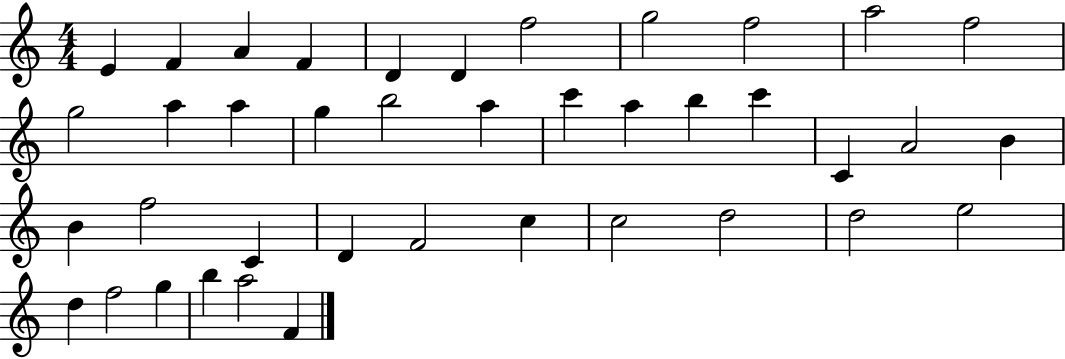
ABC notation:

X:1
T:
M:4/4
L:1/8
K:C
E2 F2 A2 F2 | D2 D2 f4 | g4 f4 | a4 f4 |
g4 a2 a2 | g2 b4 a2 | c'2 a2 b2 c'2 | C2 A4 B2 |
B2 f4 C2 | D2 F4 c2 | c4 d4 | d4 e4 |
d2 f4 g2 | b2 a4 F2 |]